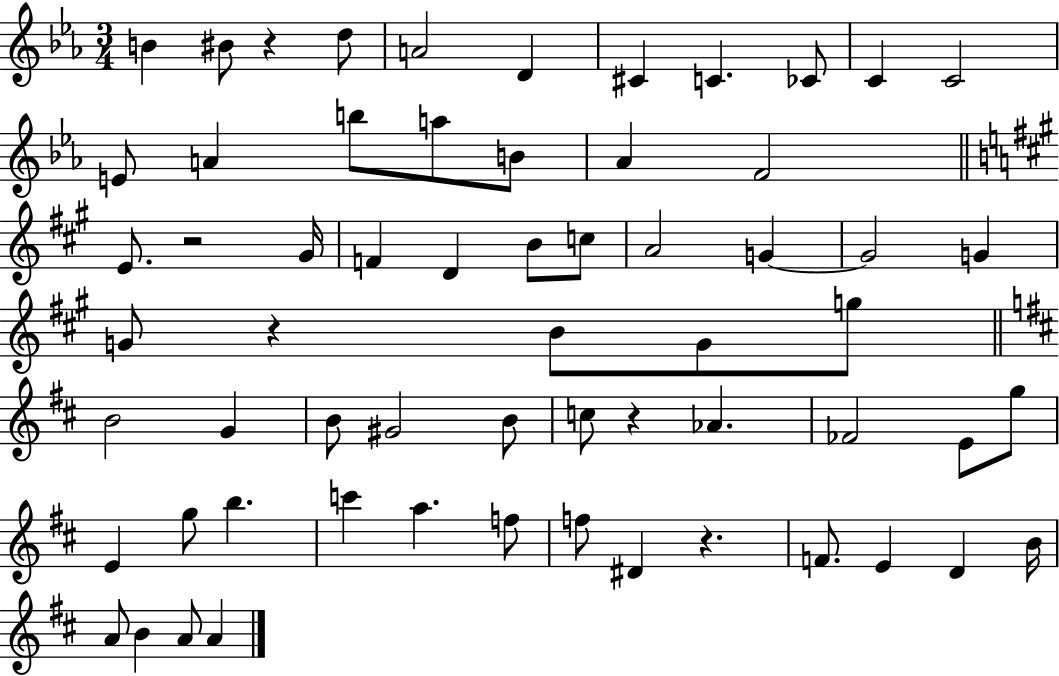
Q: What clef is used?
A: treble